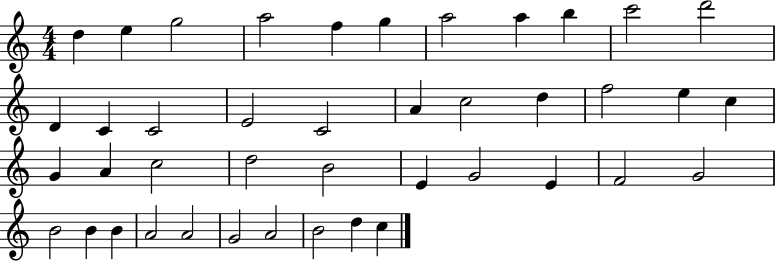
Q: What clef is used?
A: treble